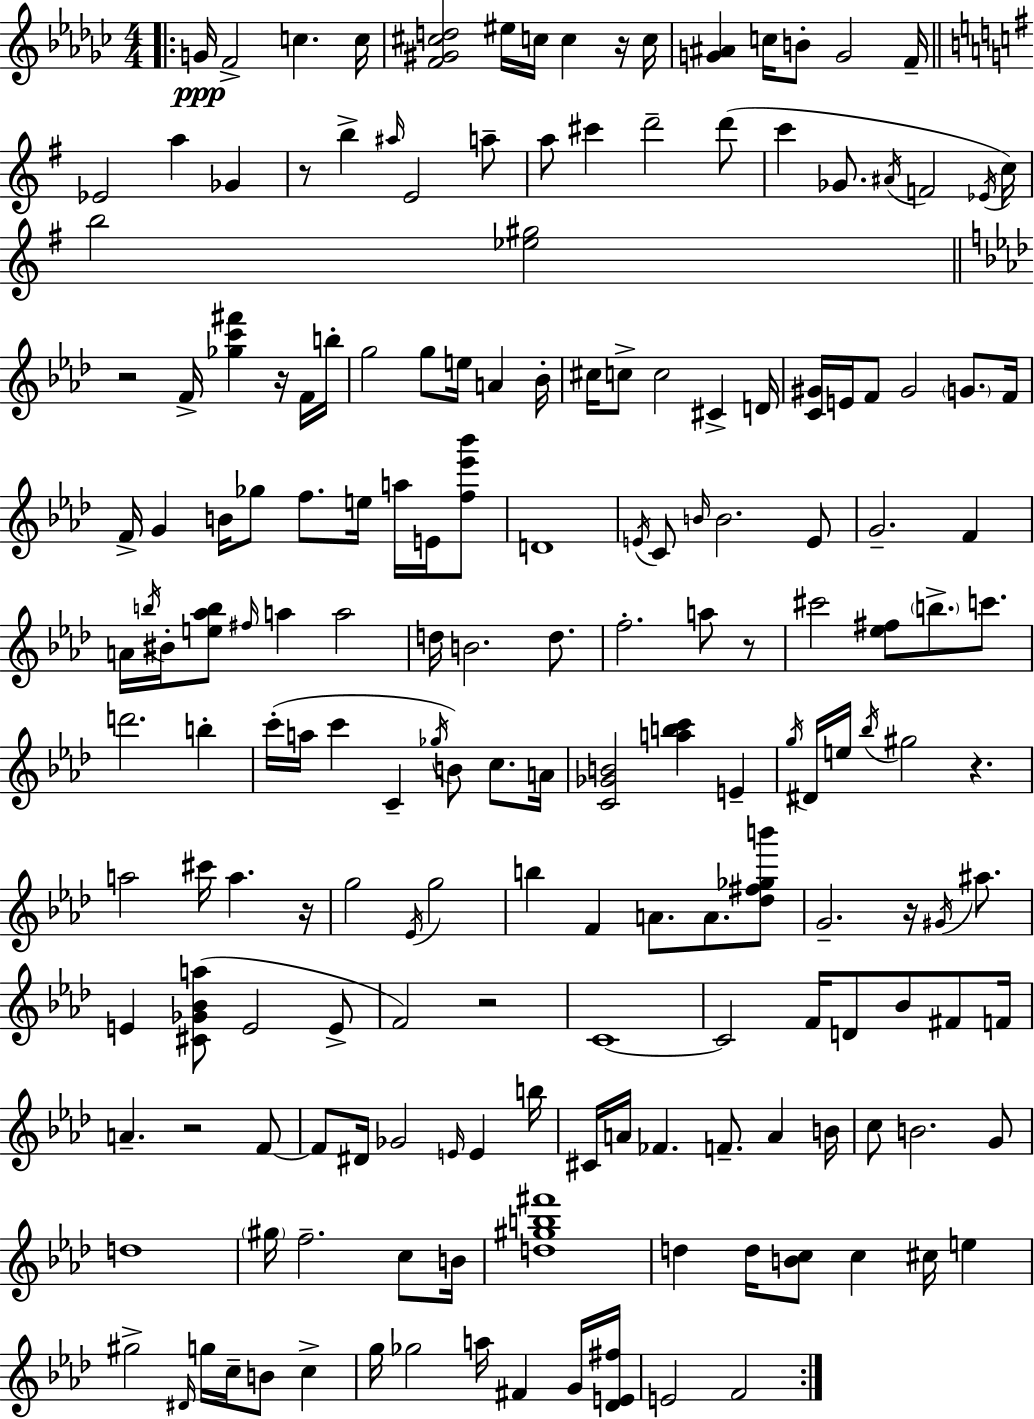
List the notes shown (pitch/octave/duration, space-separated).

G4/s F4/h C5/q. C5/s [F4,G#4,C#5,D5]/h E#5/s C5/s C5/q R/s C5/s [G4,A#4]/q C5/s B4/e G4/h F4/s Eb4/h A5/q Gb4/q R/e B5/q {A#5/s} E4/h A5/e A5/e C#6/q D6/h D6/e C6/q Gb4/e. {A#4/s} F4/h {Eb4/s} C5/s B5/h [Eb5,G#5]/h R/h F4/s [Gb5,C6,F#6]/q R/s F4/s B5/s G5/h G5/e E5/s A4/q Bb4/s C#5/s C5/e C5/h C#4/q D4/s [C4,G#4]/s E4/s F4/e G#4/h G4/e. F4/s F4/s G4/q B4/s Gb5/e F5/e. E5/s A5/s E4/s [F5,Eb6,Bb6]/e D4/w {E4/s} C4/e {B4/s} B4/h. E4/e G4/h. F4/q A4/s {B5/s} B#4/s [E5,Ab5,B5]/e {F#5/s} A5/q A5/h D5/s B4/h. D5/e. F5/h. A5/e R/e C#6/h [Eb5,F#5]/e B5/e. C6/e. D6/h. B5/q C6/s A5/s C6/q C4/q {Gb5/s} B4/e C5/e. A4/s [C4,Gb4,B4]/h [A5,B5,C6]/q E4/q {G5/s} D#4/s E5/s {Bb5/s} G#5/h R/q. A5/h C#6/s A5/q. R/s G5/h {Eb4/s} G5/h B5/q F4/q A4/e. A4/e. [Db5,F#5,Gb5,B6]/e G4/h. R/s {G#4/s} A#5/e. E4/q [C#4,Gb4,Bb4,A5]/e E4/h E4/e F4/h R/h C4/w C4/h F4/s D4/e Bb4/e F#4/e F4/s A4/q. R/h F4/e F4/e D#4/s Gb4/h {E4/s} E4/q B5/s C#4/s A4/s Fb4/q. F4/e. A4/q B4/s C5/e B4/h. G4/e D5/w G#5/s F5/h. C5/e B4/s [D5,G#5,B5,F#6]/w D5/q D5/s [B4,C5]/e C5/q C#5/s E5/q G#5/h {D#4/s} G5/s C5/s B4/e C5/q G5/s Gb5/h A5/s F#4/q G4/s [Db4,E4,F#5]/s E4/h F4/h